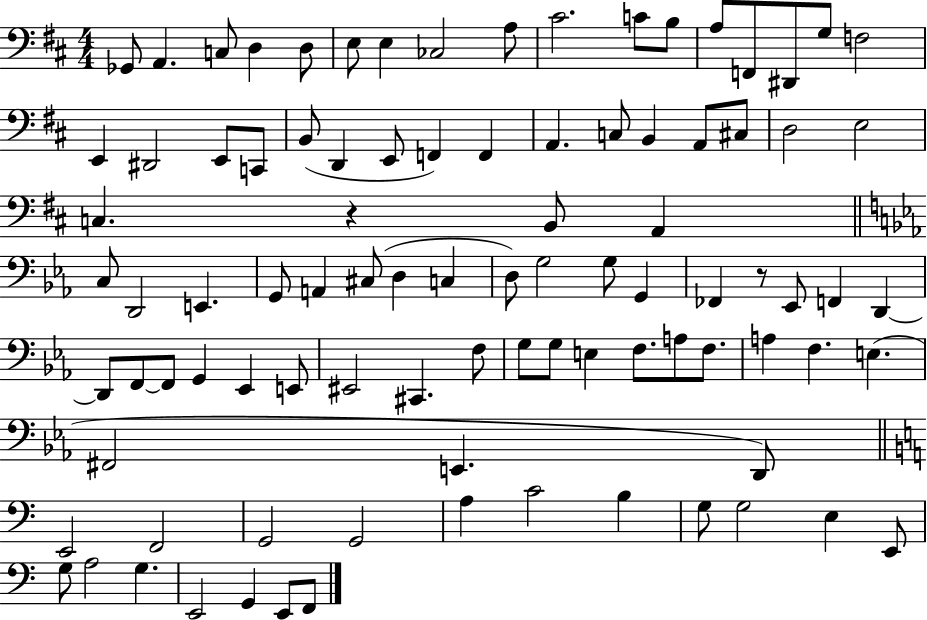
X:1
T:
M:4/4
L:1/8
K:D clef=bass
_G,, A,,3 =C, D,2 D, | E, E,2 _C,4 A, | C6 =C B, | A, =F,, ^D,, G, =F,4 |
E,,2 ^D,,4 E,, =C,, | (B,, D,,2 E,, =F,,2) =F,,2 | A,,3 =C, B,,2 A,, ^C, | D,4 E,4 |
=C,3 z2 B,, A,,2 ||
K:Eb clef=bass
C, D,,4 =E,,3 | G,, =A,,2 (^C, D,2 =C,2 | D,) G,4 G, G,,2 | _F,,2 z E,, =F,,2 D,,2- |
D,, F,,- F,, G,,2 E,,2 =E,, | ^E,,4 ^C,,3 F, | G, G, =E,2 F,3/2 =A, F,3/2 | =A,2 F,3 (=E,3 |
^F,,4 =E,,3 D,,) ||
K:C clef=bass
E,,4 F,,4 | G,,4 G,,4 | A,2 C4 B,2 | G, G,4 E,2 E,, |
G, A,4 G,3 | E,,4 G,,2 E,, F,, |]